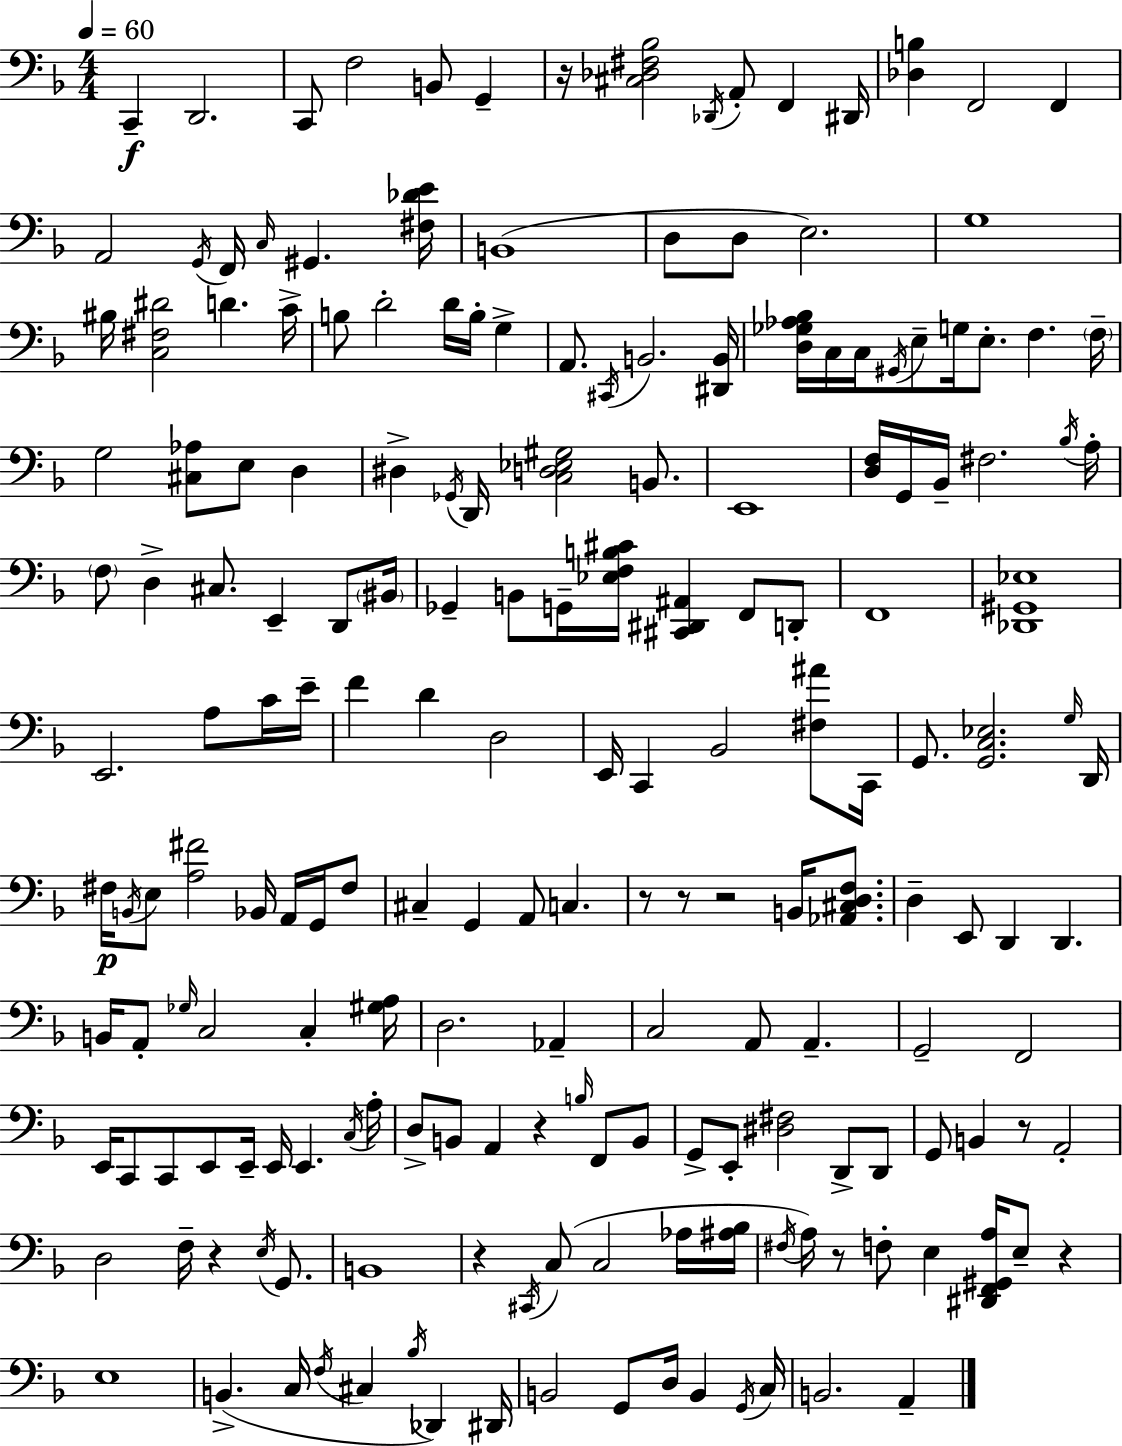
C2/q D2/h. C2/e F3/h B2/e G2/q R/s [C#3,Db3,F#3,Bb3]/h {Db2/s} A2/e F2/q D#2/s [Db3,B3]/q F2/h F2/q A2/h {G2/s} F2/s {C3/s} G#2/q. [F#3,Db4,E4]/s B2/w D3/e D3/e E3/h. G3/w B#3/s [C3,F#3,D#4]/h D4/q. C4/s B3/e D4/h D4/s B3/s G3/q A2/e. {C#2/s} B2/h. [D#2,B2]/s [D3,Gb3,Ab3,Bb3]/s C3/s C3/s {G#2/s} E3/e G3/s E3/e. F3/q. F3/s G3/h [C#3,Ab3]/e E3/e D3/q D#3/q {Gb2/s} D2/s [C3,D3,Eb3,G#3]/h B2/e. E2/w [D3,F3]/s G2/s Bb2/s F#3/h. {Bb3/s} A3/s F3/e D3/q C#3/e. E2/q D2/e B#2/s Gb2/q B2/e G2/s [Eb3,F3,B3,C#4]/s [C#2,D#2,A#2]/q F2/e D2/e F2/w [Db2,G#2,Eb3]/w E2/h. A3/e C4/s E4/s F4/q D4/q D3/h E2/s C2/q Bb2/h [F#3,A#4]/e C2/s G2/e. [G2,C3,Eb3]/h. {G3/s} D2/s F#3/s {B2/s} E3/e [A3,F#4]/h Bb2/s A2/s G2/s F#3/e C#3/q G2/q A2/e C3/q. R/e R/e R/h B2/s [Ab2,C#3,D3,F3]/e. D3/q E2/e D2/q D2/q. B2/s A2/e {Gb3/s} C3/h C3/q [G#3,A3]/s D3/h. Ab2/q C3/h A2/e A2/q. G2/h F2/h E2/s C2/e C2/e E2/e E2/s E2/s E2/q. {C3/s} A3/s D3/e B2/e A2/q R/q {B3/s} F2/e B2/e G2/e E2/e [D#3,F#3]/h D2/e D2/e G2/e B2/q R/e A2/h D3/h F3/s R/q {E3/s} G2/e. B2/w R/q {C#2/s} C3/e C3/h Ab3/s [A#3,Bb3]/s {F#3/s} A3/s R/e F3/e E3/q [D#2,F2,G#2,A3]/s E3/e R/q E3/w B2/q. C3/s {F3/s} C#3/q {Bb3/s} Db2/q D#2/s B2/h G2/e D3/s B2/q {G2/s} C3/s B2/h. A2/q